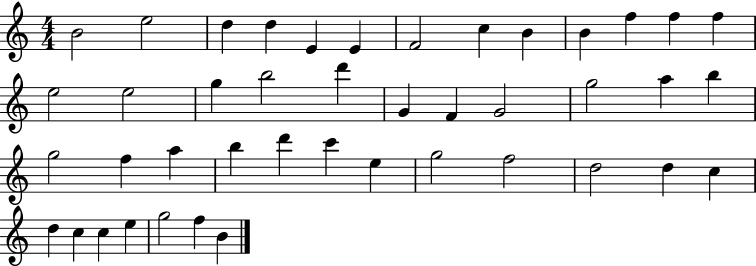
B4/h E5/h D5/q D5/q E4/q E4/q F4/h C5/q B4/q B4/q F5/q F5/q F5/q E5/h E5/h G5/q B5/h D6/q G4/q F4/q G4/h G5/h A5/q B5/q G5/h F5/q A5/q B5/q D6/q C6/q E5/q G5/h F5/h D5/h D5/q C5/q D5/q C5/q C5/q E5/q G5/h F5/q B4/q